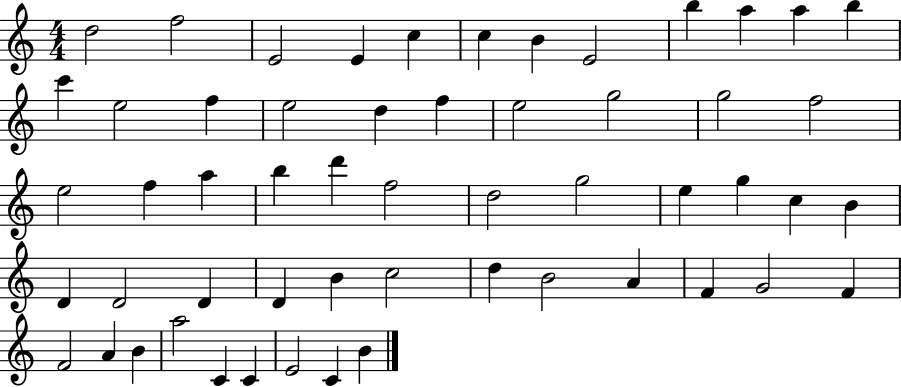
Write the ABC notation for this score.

X:1
T:
M:4/4
L:1/8
K:C
d4 f4 | E4 E2 c2 | c2 B2 E4 | b2 a2 a2 b2 |
c'2 e4 f2 | e4 d2 f2 | e4 g4 | g4 f4 |
e4 f2 a2 | b2 d'2 f4 | d4 g4 | e2 g2 c2 B2 |
D2 D4 D2 | D2 B2 c4 | d2 B4 A2 | F2 G4 F2 |
F4 A2 B2 | a4 C2 C2 | E4 C2 B2 |]